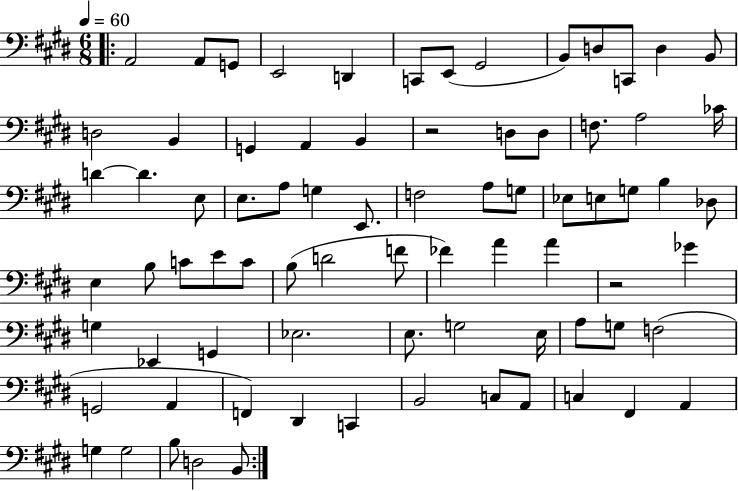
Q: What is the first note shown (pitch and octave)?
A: A2